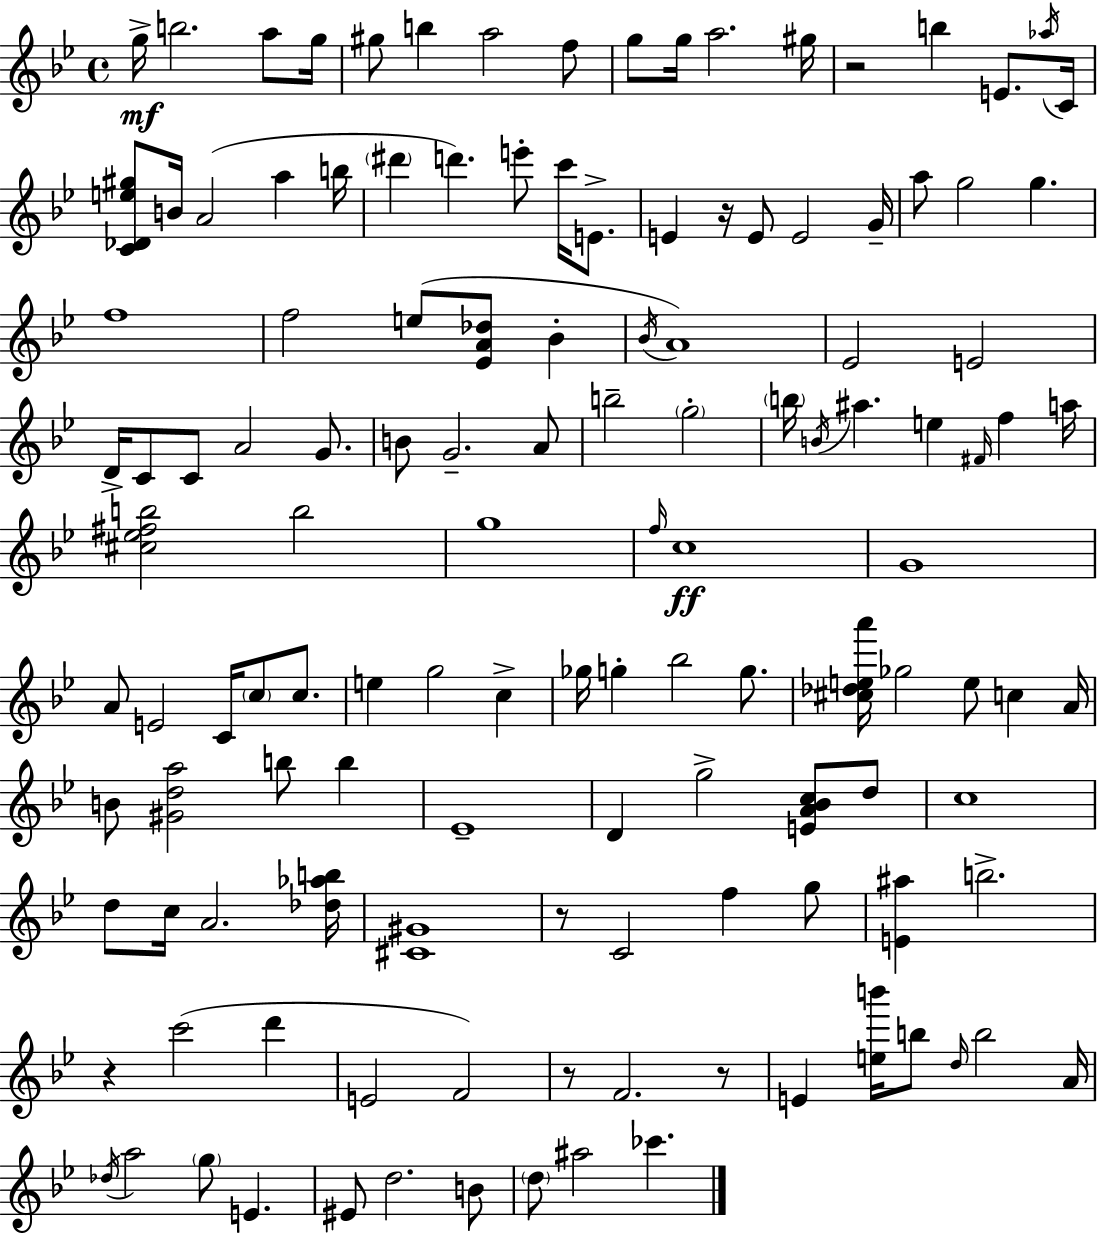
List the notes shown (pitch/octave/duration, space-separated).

G5/s B5/h. A5/e G5/s G#5/e B5/q A5/h F5/e G5/e G5/s A5/h. G#5/s R/h B5/q E4/e. {Ab5/s} C4/s [C4,Db4,E5,G#5]/e B4/s A4/h A5/q B5/s D#6/q D6/q. E6/e C6/s E4/e. E4/q R/s E4/e E4/h G4/s A5/e G5/h G5/q. F5/w F5/h E5/e [Eb4,A4,Db5]/e Bb4/q {Bb4/s} A4/w Eb4/h E4/h D4/s C4/e C4/e A4/h G4/e. B4/e G4/h. A4/e B5/h G5/h B5/s {B4/s} A#5/q. E5/q {F#4/s} F5/q A5/s [C#5,Eb5,F#5,B5]/h B5/h G5/w {F5/s} C5/w G4/w A4/e E4/h C4/s C5/e C5/e. E5/q G5/h C5/q Gb5/s G5/q Bb5/h G5/e. [C#5,Db5,E5,A6]/s Gb5/h E5/e C5/q A4/s B4/e [G#4,D5,A5]/h B5/e B5/q Eb4/w D4/q G5/h [E4,A4,Bb4,C5]/e D5/e C5/w D5/e C5/s A4/h. [Db5,Ab5,B5]/s [C#4,G#4]/w R/e C4/h F5/q G5/e [E4,A#5]/q B5/h. R/q C6/h D6/q E4/h F4/h R/e F4/h. R/e E4/q [E5,B6]/s B5/e {D5/s} B5/h A4/s {Db5/s} A5/h G5/e E4/q. E#4/e D5/h. B4/e D5/e A#5/h Cb6/q.